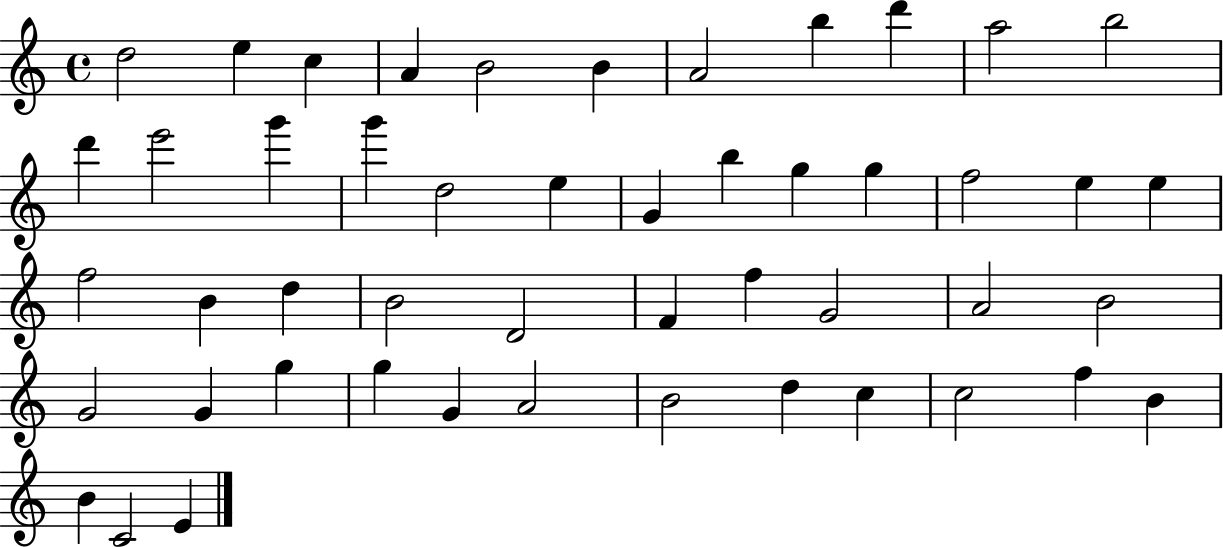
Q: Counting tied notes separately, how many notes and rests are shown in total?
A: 49